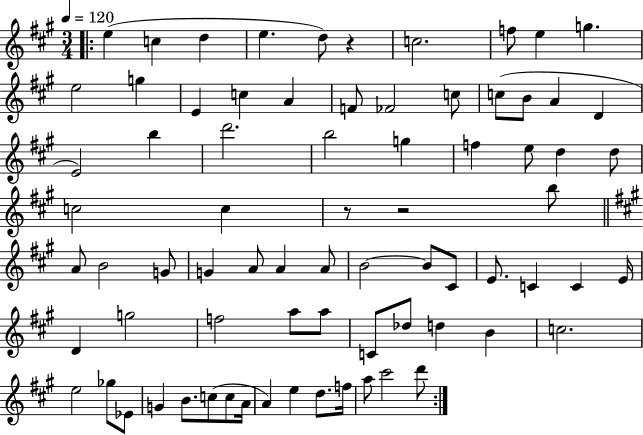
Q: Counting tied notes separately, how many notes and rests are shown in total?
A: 75